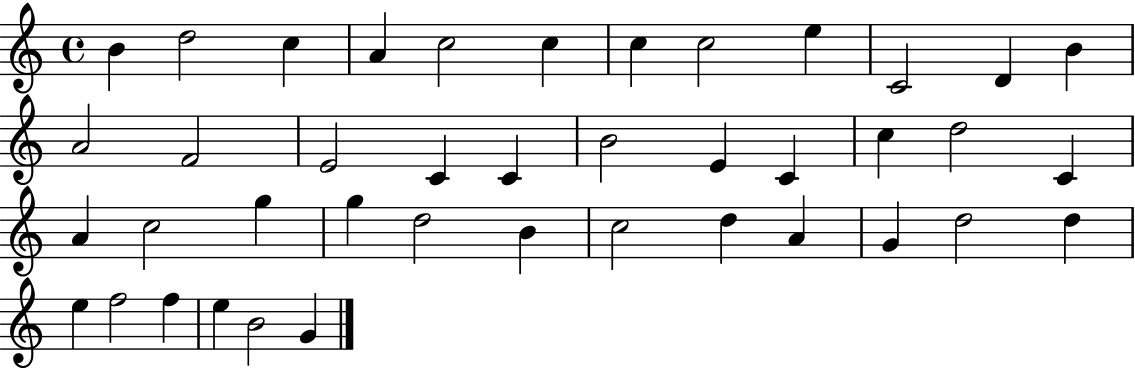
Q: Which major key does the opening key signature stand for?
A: C major